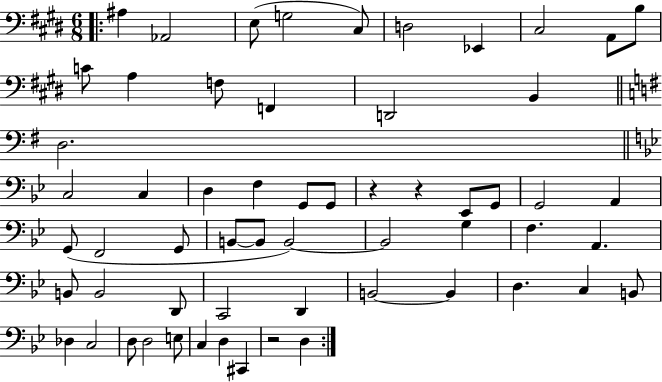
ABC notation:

X:1
T:
M:6/8
L:1/8
K:E clef=bass
|: ^A,2 _A,,4 | (E, =G,4 C,) | =D,4 _E,,2 | C,4 A,, B, |
=C A,2 =F, =F,,2 | =D,,4 B,,2 ||
K:G clef=bass
D,6 ||
K:Bb clef=bass
C,4 C,2 | D,2 F,2 G,, G,, | z2 z2 E,, G,, | G,,4 A,,2 |
(G,, F,,4 G,, | =B,,- =B,, =B,,4-) | =B,,4 G,2 | F,3 A,,3 |
=B,, =B,,4 D,, | C,,4 D,,2 | =B,,4- =B,,2 | D,3 C,2 =B,, |
_D,2 C,4 | D, D,4 =E, | C,2 D,2 ^C,,2 | z4 D,2 :|